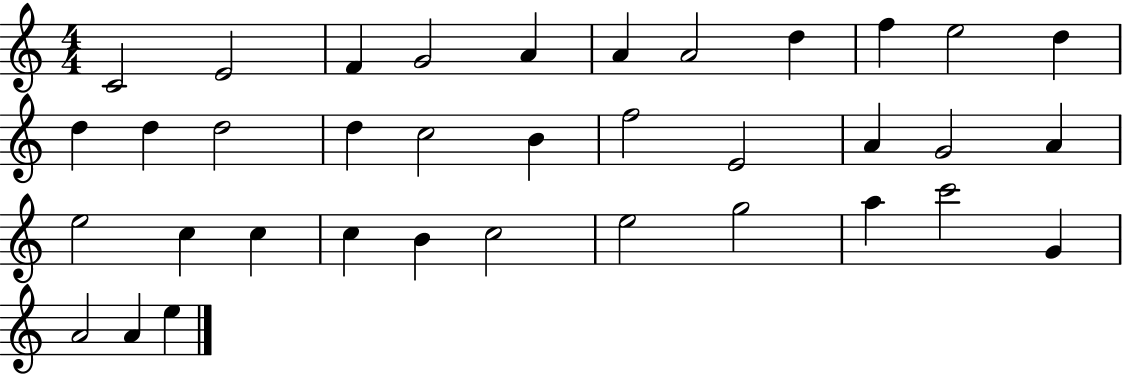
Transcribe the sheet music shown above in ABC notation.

X:1
T:
M:4/4
L:1/8
K:C
C4 E4 | F2 G4 A2 | A2 A4 d2 | f2 e4 d2 |
d2 d2 d4 | d2 c4 B2 | f4 E4 | A2 G4 A2 |
e4 c2 c2 | c2 B2 c4 | e4 g4 | a2 c'4 G2 |
A4 A2 e2 |]